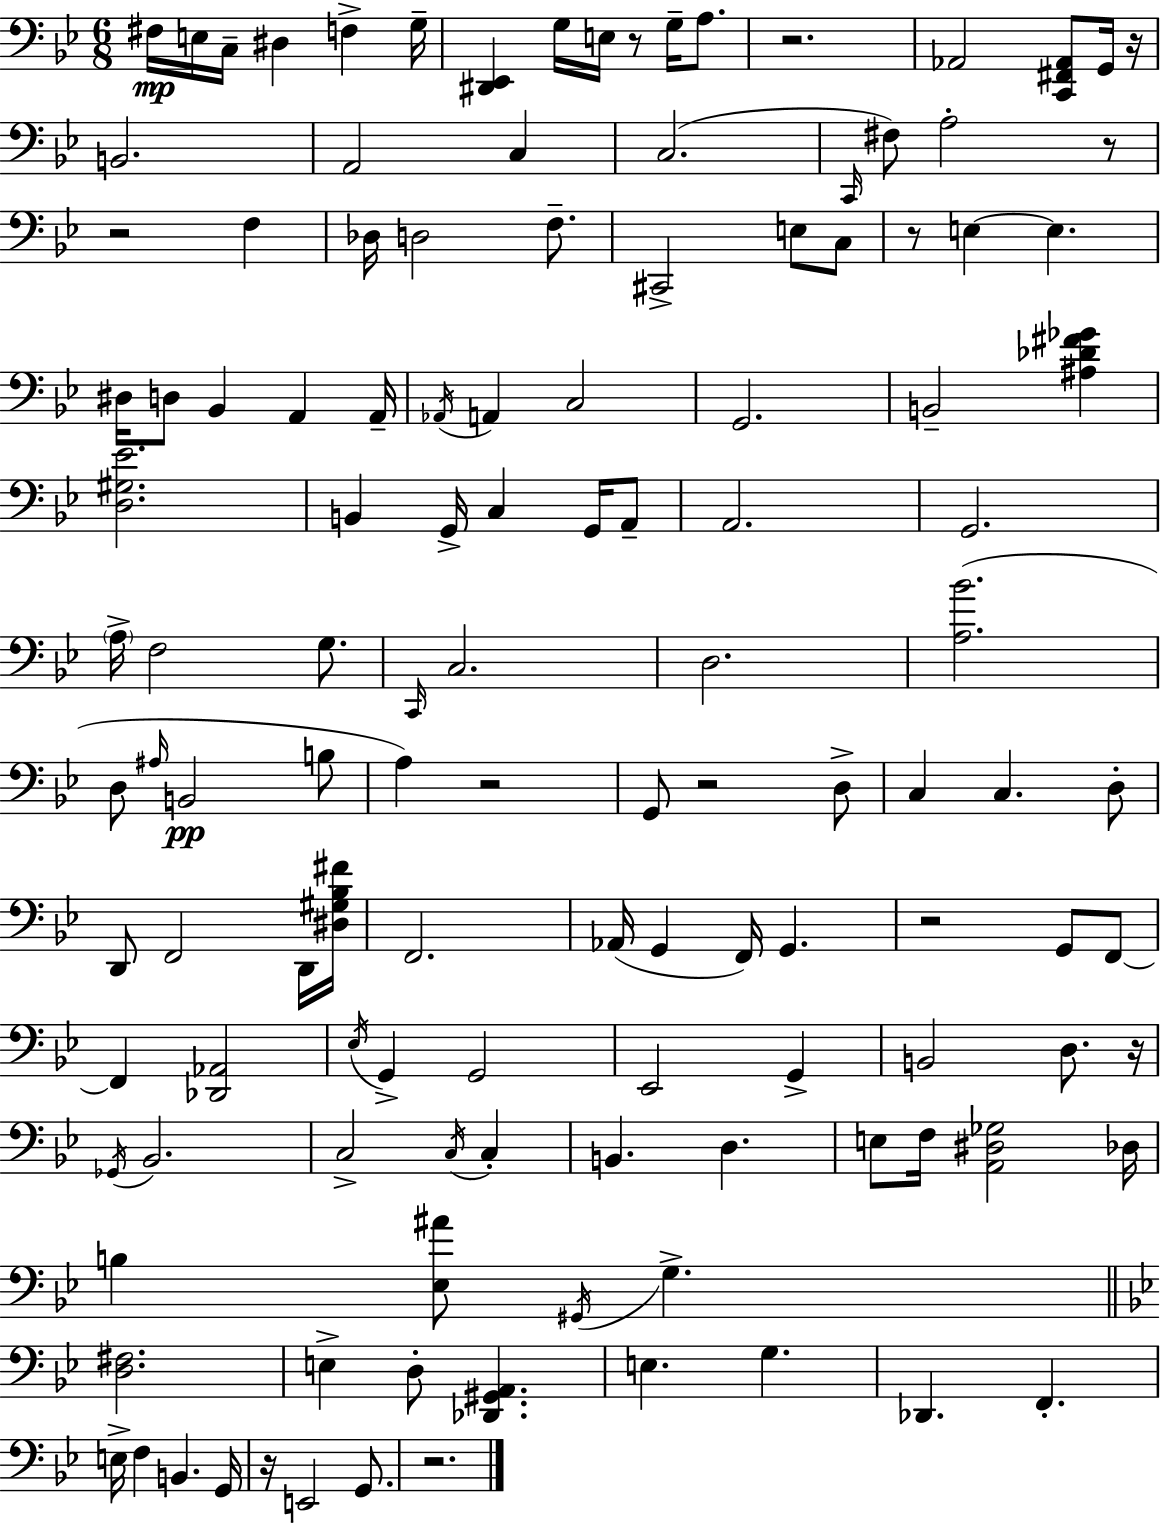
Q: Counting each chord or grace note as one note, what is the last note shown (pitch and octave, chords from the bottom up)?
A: G2